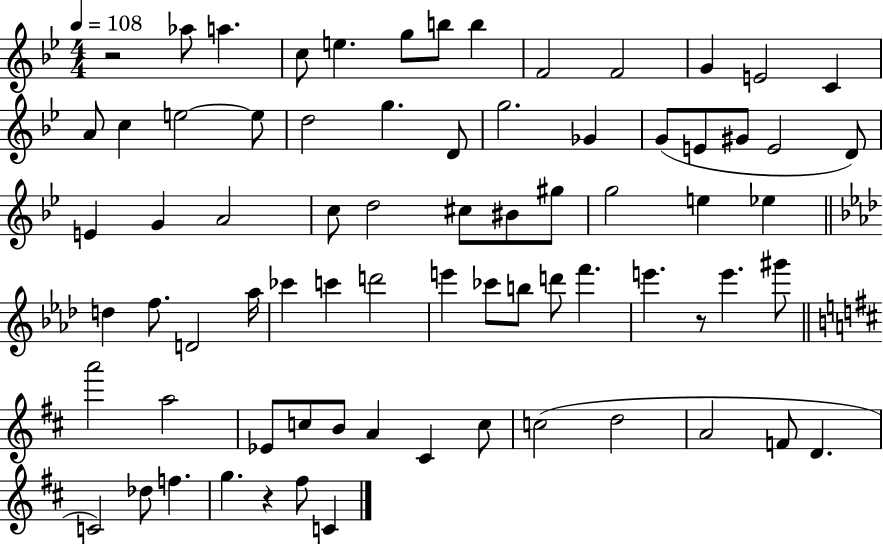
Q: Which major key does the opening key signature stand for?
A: Bb major